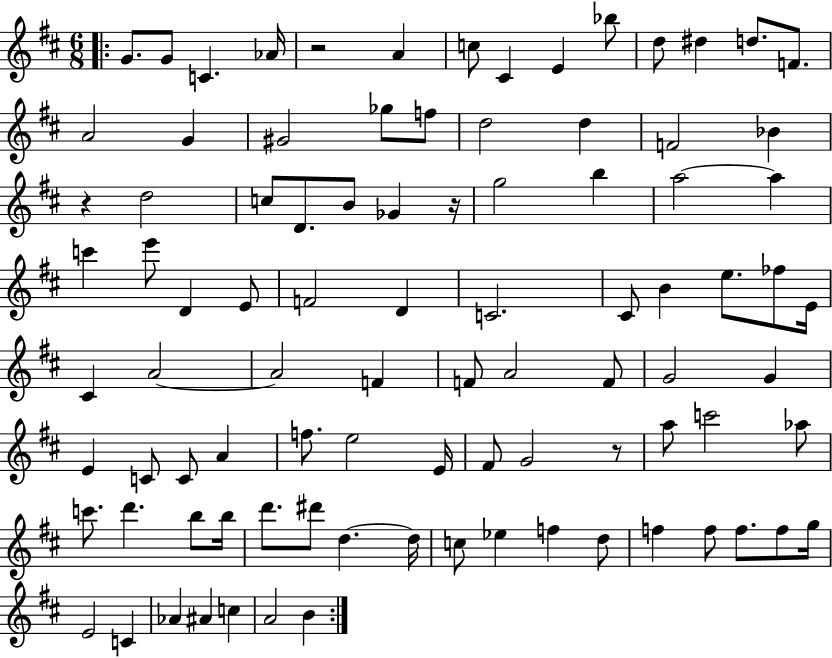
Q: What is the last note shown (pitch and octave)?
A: B4